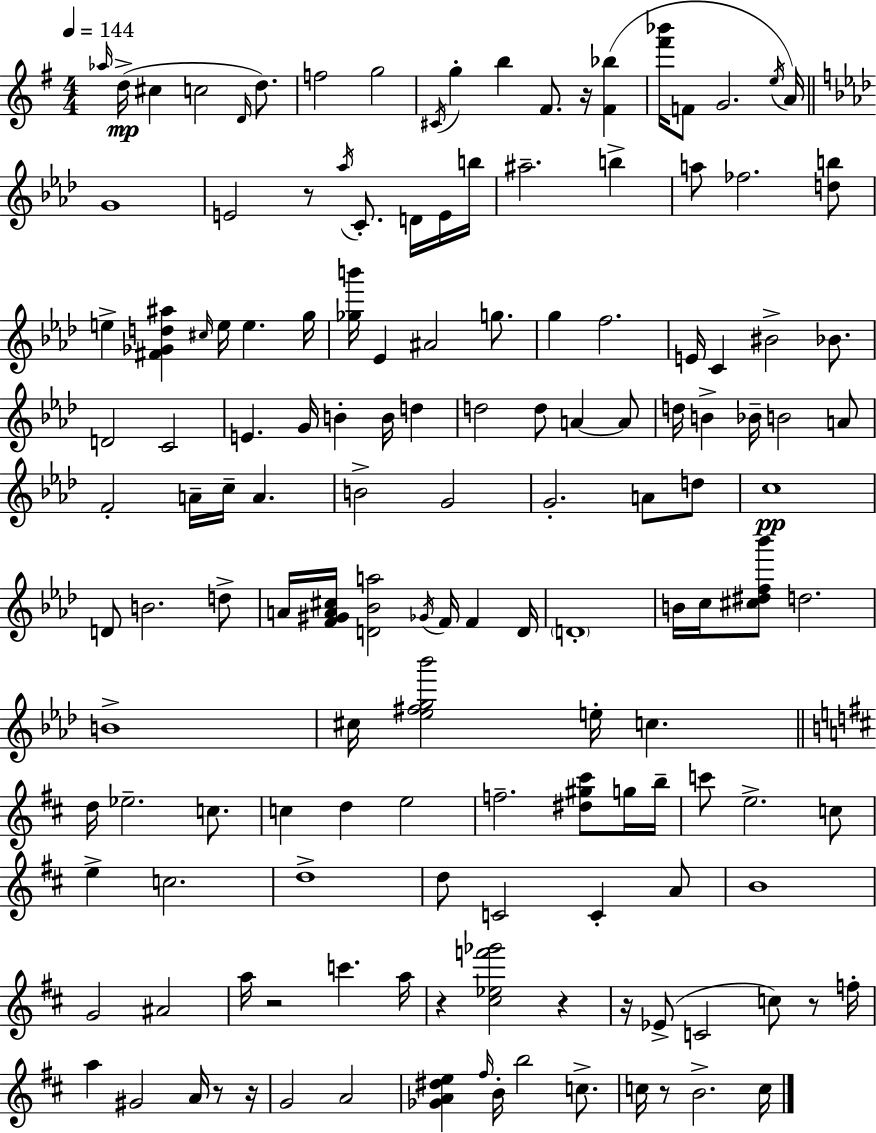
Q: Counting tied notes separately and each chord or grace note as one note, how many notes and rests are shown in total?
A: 146